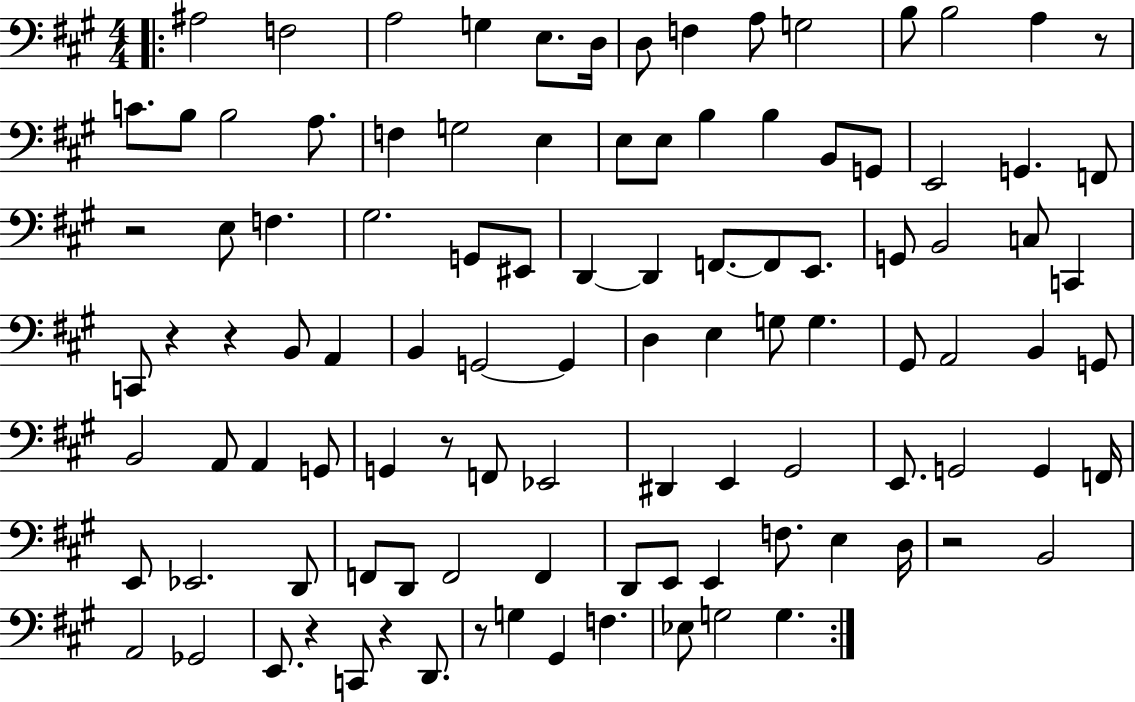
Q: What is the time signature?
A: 4/4